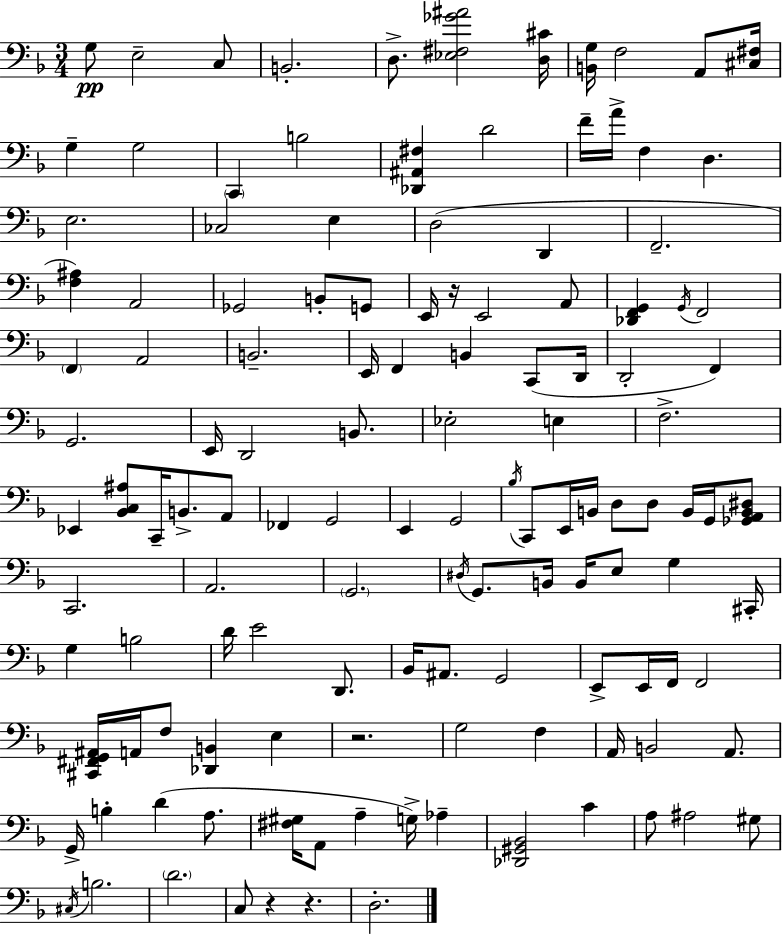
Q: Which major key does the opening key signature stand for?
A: F major